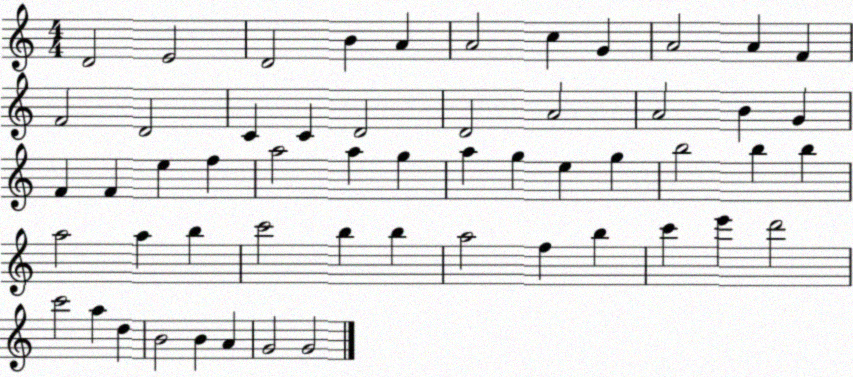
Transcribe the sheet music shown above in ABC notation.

X:1
T:
M:4/4
L:1/8
K:C
D4 E4 | D4 B2 A2 | A4 c2 G2 | A4 A2 F2 |
F4 D4 | C2 C2 D4 | D4 A4 | A4 B2 G2 |
F2 F2 e2 f2 | a4 a2 g2 | a2 g2 e2 g2 | b4 b2 b2 |
a4 a2 b2 | c'4 b2 b2 | a4 f2 b2 | c'2 e'2 d'4 |
c'4 a2 d2 | B4 B2 A2 | G4 G4 |]